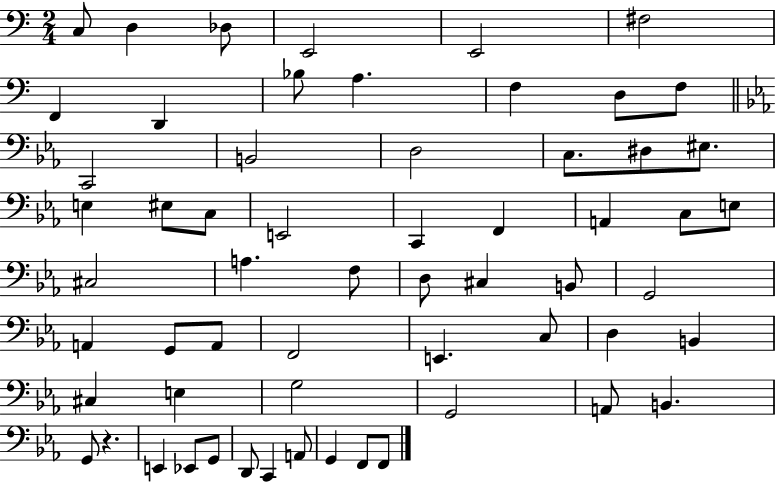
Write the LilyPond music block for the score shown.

{
  \clef bass
  \numericTimeSignature
  \time 2/4
  \key c \major
  c8 d4 des8 | e,2 | e,2 | fis2 | \break f,4 d,4 | bes8 a4. | f4 d8 f8 | \bar "||" \break \key ees \major c,2 | b,2 | d2 | c8. dis8 eis8. | \break e4 eis8 c8 | e,2 | c,4 f,4 | a,4 c8 e8 | \break cis2 | a4. f8 | d8 cis4 b,8 | g,2 | \break a,4 g,8 a,8 | f,2 | e,4. c8 | d4 b,4 | \break cis4 e4 | g2 | g,2 | a,8 b,4. | \break g,8 r4. | e,4 ees,8 g,8 | d,8 c,4 a,8 | g,4 f,8 f,8 | \break \bar "|."
}